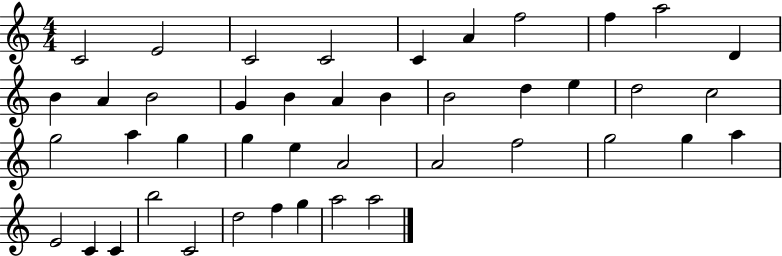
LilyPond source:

{
  \clef treble
  \numericTimeSignature
  \time 4/4
  \key c \major
  c'2 e'2 | c'2 c'2 | c'4 a'4 f''2 | f''4 a''2 d'4 | \break b'4 a'4 b'2 | g'4 b'4 a'4 b'4 | b'2 d''4 e''4 | d''2 c''2 | \break g''2 a''4 g''4 | g''4 e''4 a'2 | a'2 f''2 | g''2 g''4 a''4 | \break e'2 c'4 c'4 | b''2 c'2 | d''2 f''4 g''4 | a''2 a''2 | \break \bar "|."
}